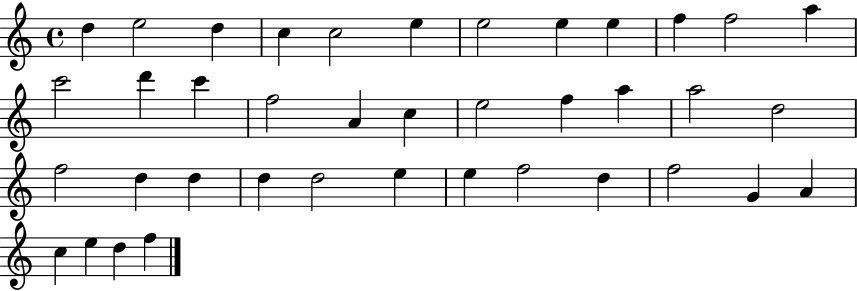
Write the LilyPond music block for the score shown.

{
  \clef treble
  \time 4/4
  \defaultTimeSignature
  \key c \major
  d''4 e''2 d''4 | c''4 c''2 e''4 | e''2 e''4 e''4 | f''4 f''2 a''4 | \break c'''2 d'''4 c'''4 | f''2 a'4 c''4 | e''2 f''4 a''4 | a''2 d''2 | \break f''2 d''4 d''4 | d''4 d''2 e''4 | e''4 f''2 d''4 | f''2 g'4 a'4 | \break c''4 e''4 d''4 f''4 | \bar "|."
}